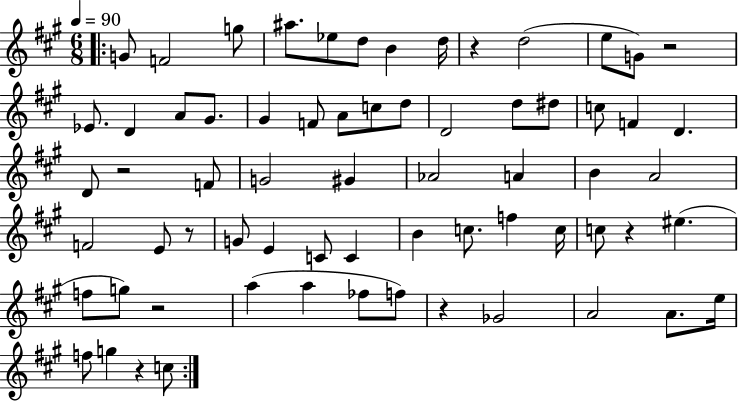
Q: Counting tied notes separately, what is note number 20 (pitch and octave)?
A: D5